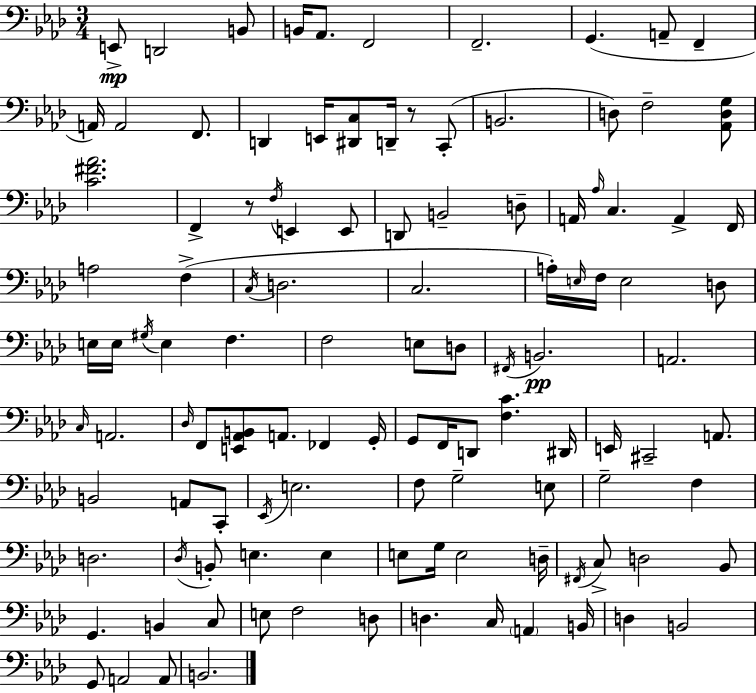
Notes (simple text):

E2/e D2/h B2/e B2/s Ab2/e. F2/h F2/h. G2/q. A2/e F2/q A2/s A2/h F2/e. D2/q E2/s [D#2,C3]/e D2/s R/e C2/e B2/h. D3/e F3/h [Ab2,D3,G3]/e [C4,F#4,Ab4]/h. F2/q R/e {F3/s} E2/q E2/e D2/e B2/h D3/e A2/s {Ab3/s} C3/q. A2/q F2/s A3/h F3/q {C3/s} D3/h. C3/h. A3/s {E3/s} F3/s E3/h D3/e E3/s E3/s {G#3/s} E3/q F3/q. F3/h E3/e D3/e {F#2/s} B2/h. A2/h. {C3/s} A2/h. {Db3/s} F2/e [E2,Ab2,B2]/e A2/e. Fb2/q G2/s G2/e F2/s D2/e [F3,C4]/q. D#2/s E2/s C#2/h A2/e. B2/h A2/e C2/e {Eb2/s} E3/h. F3/e G3/h E3/e G3/h F3/q D3/h. {Db3/s} B2/e E3/q. E3/q E3/e G3/s E3/h D3/s {F#2/s} C3/e D3/h Bb2/e G2/q. B2/q C3/e E3/e F3/h D3/e D3/q. C3/s A2/q B2/s D3/q B2/h G2/e A2/h A2/e B2/h.